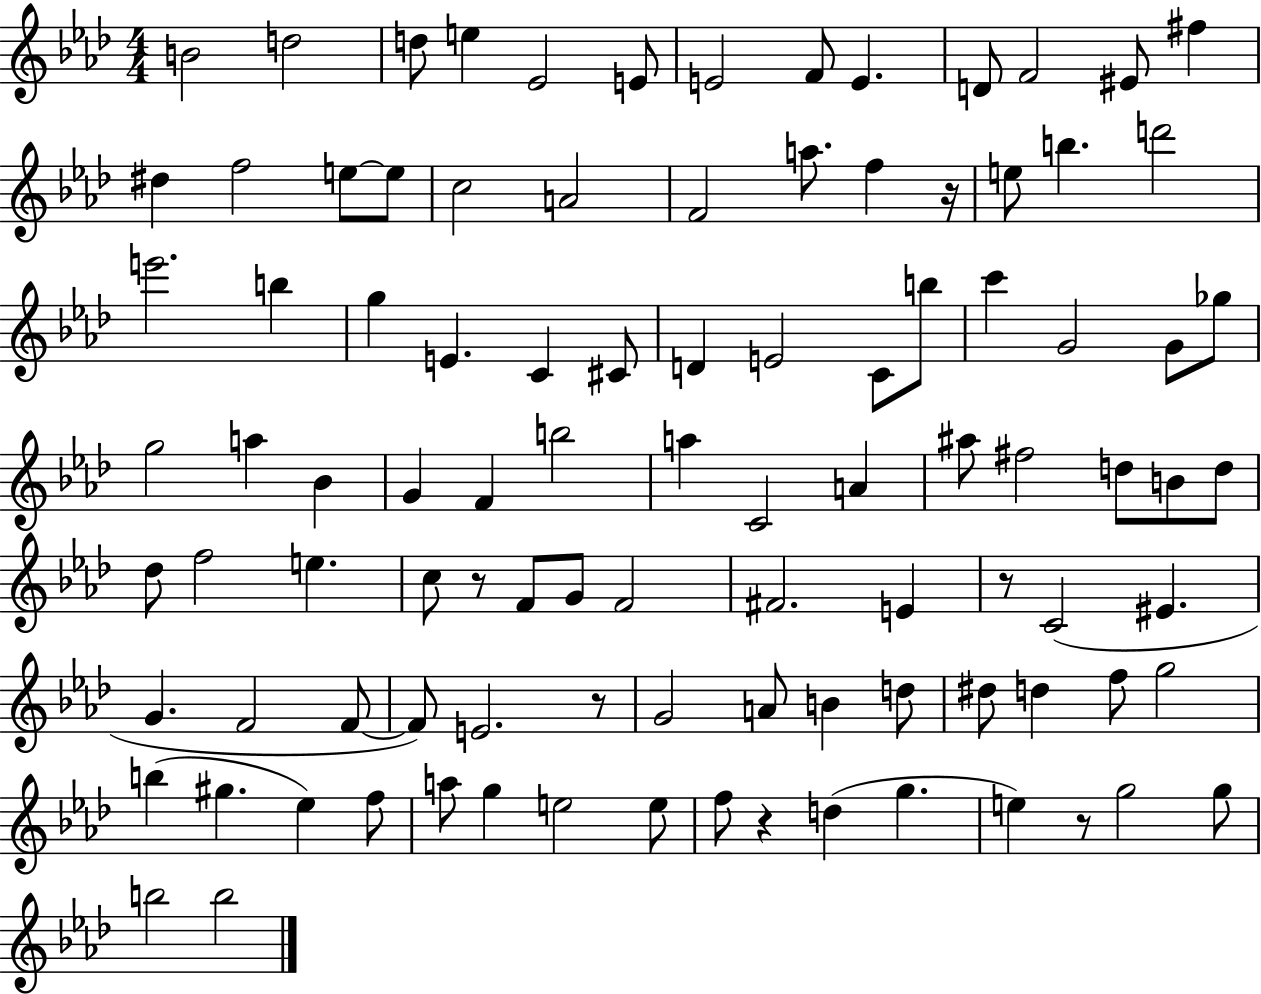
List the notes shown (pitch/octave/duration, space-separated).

B4/h D5/h D5/e E5/q Eb4/h E4/e E4/h F4/e E4/q. D4/e F4/h E#4/e F#5/q D#5/q F5/h E5/e E5/e C5/h A4/h F4/h A5/e. F5/q R/s E5/e B5/q. D6/h E6/h. B5/q G5/q E4/q. C4/q C#4/e D4/q E4/h C4/e B5/e C6/q G4/h G4/e Gb5/e G5/h A5/q Bb4/q G4/q F4/q B5/h A5/q C4/h A4/q A#5/e F#5/h D5/e B4/e D5/e Db5/e F5/h E5/q. C5/e R/e F4/e G4/e F4/h F#4/h. E4/q R/e C4/h E#4/q. G4/q. F4/h F4/e F4/e E4/h. R/e G4/h A4/e B4/q D5/e D#5/e D5/q F5/e G5/h B5/q G#5/q. Eb5/q F5/e A5/e G5/q E5/h E5/e F5/e R/q D5/q G5/q. E5/q R/e G5/h G5/e B5/h B5/h